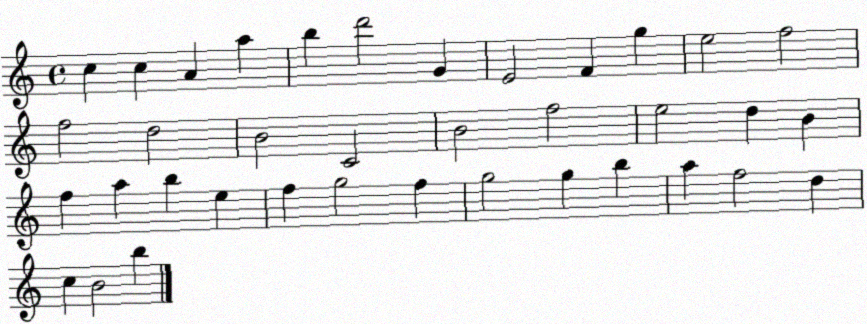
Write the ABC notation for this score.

X:1
T:
M:C
L:1/8
K:C
c2 c2 A2 a2 | b2 d'4 G2 | E4 F2 g2 | e4 f4 |
f4 d4 | B4 C4 | B4 f4 | e4 d2 B2 |
f2 a2 b2 e2 | f2 g4 f2 | g4 g2 b2 | a2 f4 d2 |
c2 B4 b2 |]